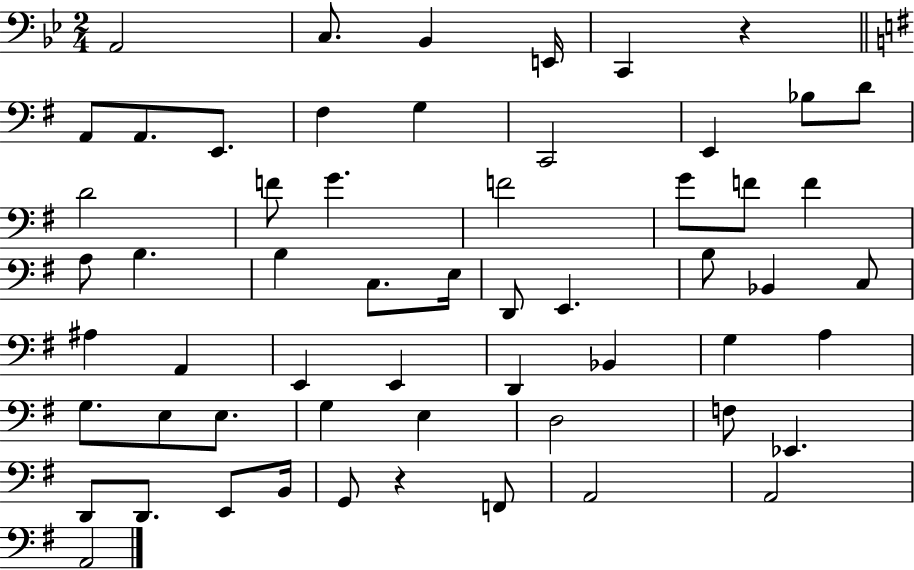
{
  \clef bass
  \numericTimeSignature
  \time 2/4
  \key bes \major
  a,2 | c8. bes,4 e,16 | c,4 r4 | \bar "||" \break \key e \minor a,8 a,8. e,8. | fis4 g4 | c,2 | e,4 bes8 d'8 | \break d'2 | f'8 g'4. | f'2 | g'8 f'8 f'4 | \break a8 b4. | b4 c8. e16 | d,8 e,4. | b8 bes,4 c8 | \break ais4 a,4 | e,4 e,4 | d,4 bes,4 | g4 a4 | \break g8. e8 e8. | g4 e4 | d2 | f8 ees,4. | \break d,8 d,8. e,8 b,16 | g,8 r4 f,8 | a,2 | a,2 | \break a,2 | \bar "|."
}